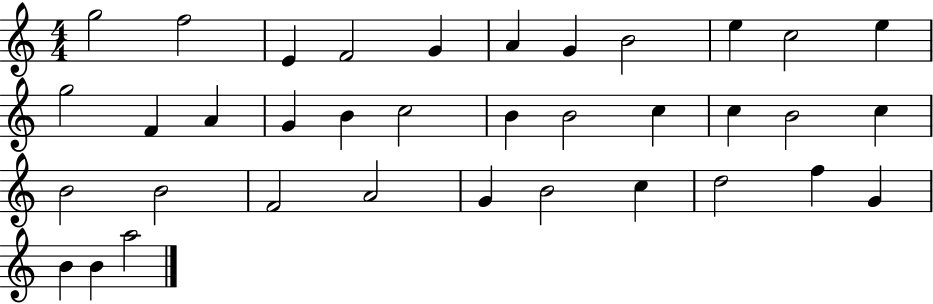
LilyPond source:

{
  \clef treble
  \numericTimeSignature
  \time 4/4
  \key c \major
  g''2 f''2 | e'4 f'2 g'4 | a'4 g'4 b'2 | e''4 c''2 e''4 | \break g''2 f'4 a'4 | g'4 b'4 c''2 | b'4 b'2 c''4 | c''4 b'2 c''4 | \break b'2 b'2 | f'2 a'2 | g'4 b'2 c''4 | d''2 f''4 g'4 | \break b'4 b'4 a''2 | \bar "|."
}